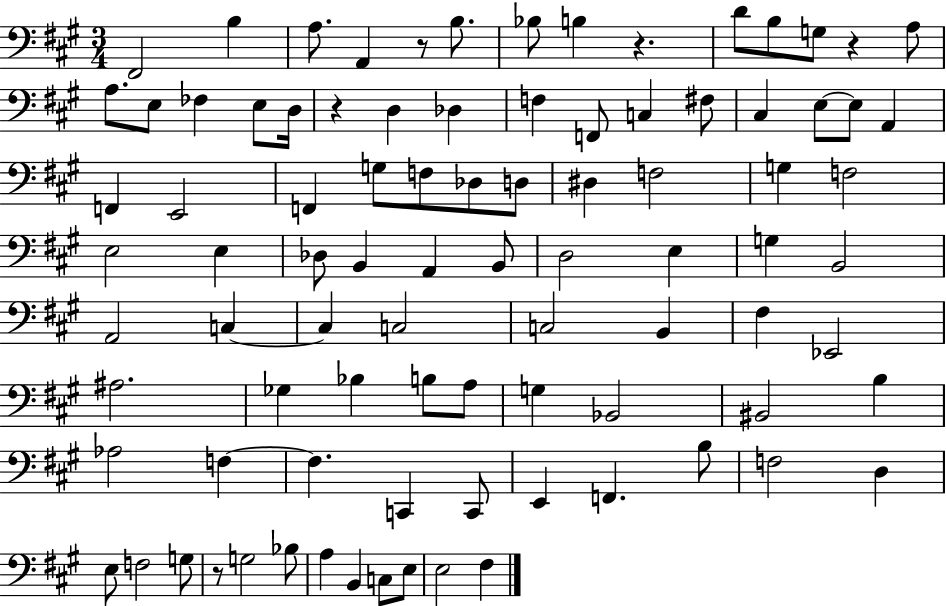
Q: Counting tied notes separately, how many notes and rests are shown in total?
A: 90